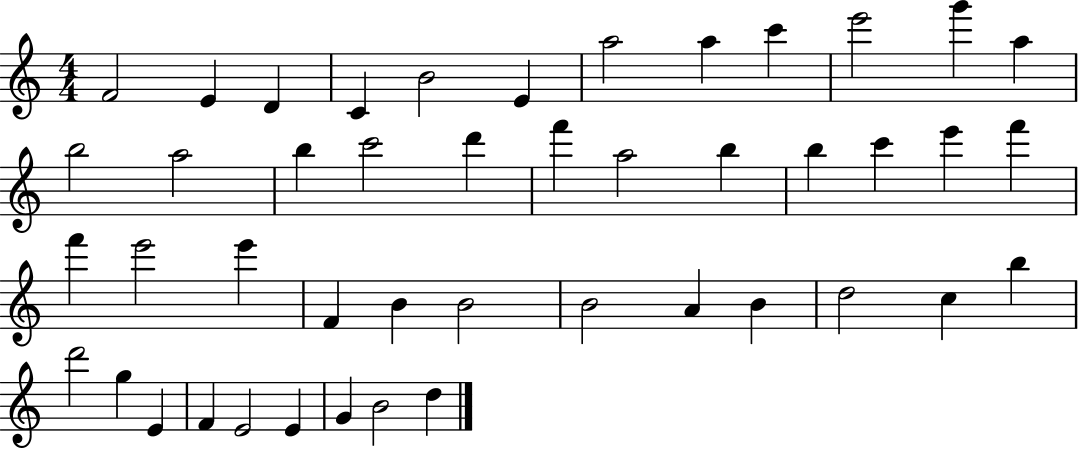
F4/h E4/q D4/q C4/q B4/h E4/q A5/h A5/q C6/q E6/h G6/q A5/q B5/h A5/h B5/q C6/h D6/q F6/q A5/h B5/q B5/q C6/q E6/q F6/q F6/q E6/h E6/q F4/q B4/q B4/h B4/h A4/q B4/q D5/h C5/q B5/q D6/h G5/q E4/q F4/q E4/h E4/q G4/q B4/h D5/q